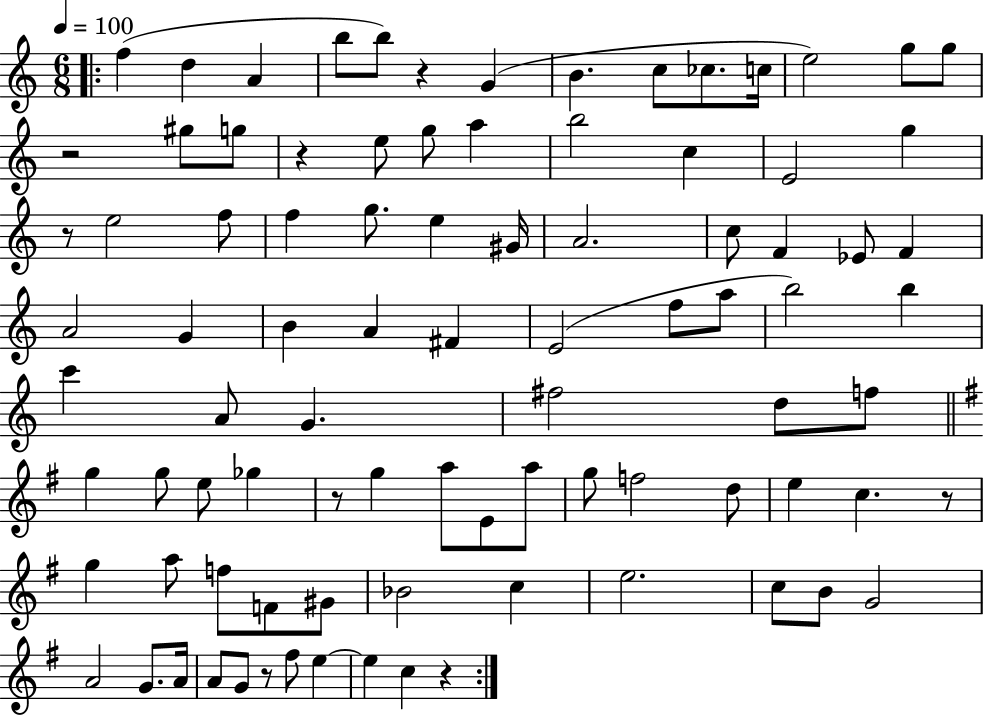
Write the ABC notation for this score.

X:1
T:
M:6/8
L:1/8
Q:1/4=100
K:C
|: (f2 d2 A2 | b b) z2 (G2 | B3 c _c3/2 =c/2 | e4) g g |
z4 ^g =g | z2 e g a2 | b4 c2 | E4 g2 |
z e4 f | f2 g3/2 e2 ^G/2 | A6 | c F2 _E F2 |
A4 G2 | B2 A2 ^F2 | (E4 f a | b4) b2 |
c'2 A G3 | ^f4 d =f ||
K:Em
g2 g e _g2 | z g2 a E a | g =f4 d | e2 c3 z |
g2 a =f =F ^G | _B4 c2 | e6 | c B G4 |
A4 G3/2 A/2 | A G z f e2- | e2 c2 z2 :|